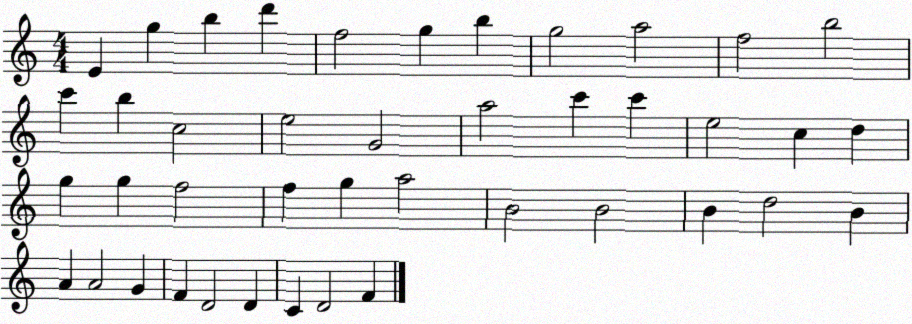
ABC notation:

X:1
T:
M:4/4
L:1/8
K:C
E2 g2 b2 d'2 | f4 g2 b2 | g4 a4 | f4 b4 |
c'2 b2 c4 | e4 G4 | a4 c'2 c'2 | e4 c2 d2 |
g2 g2 f4 | f2 g2 a4 | B4 B4 | B2 d4 B2 |
A2 A4 G2 | F2 D4 D2 | C2 D4 F2 |]